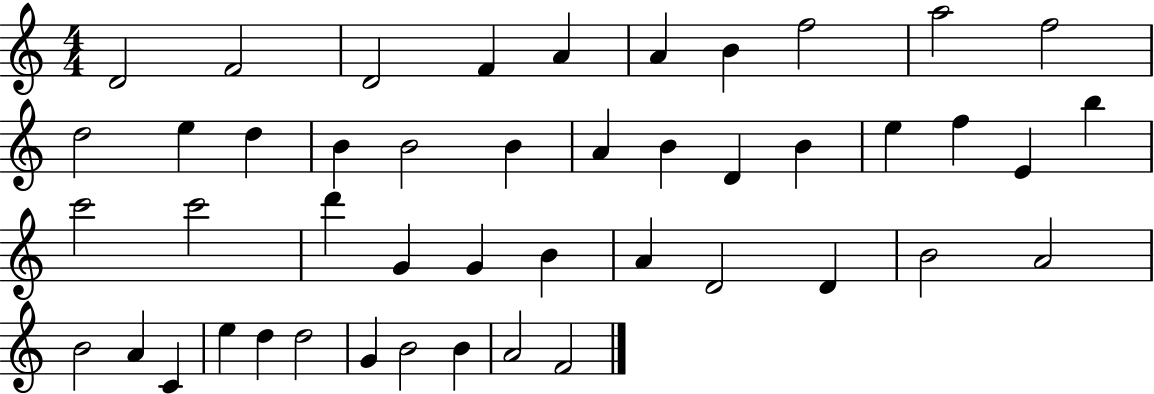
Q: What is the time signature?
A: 4/4